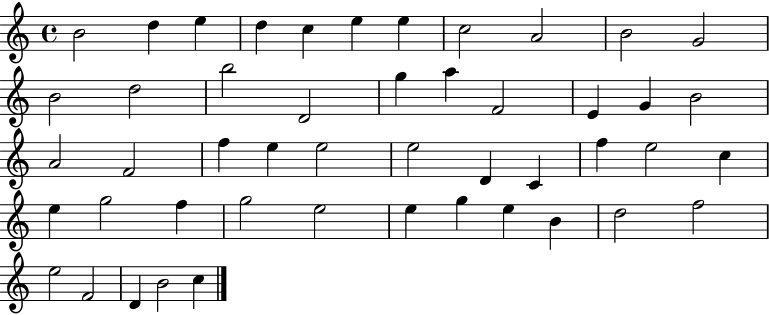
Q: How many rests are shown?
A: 0